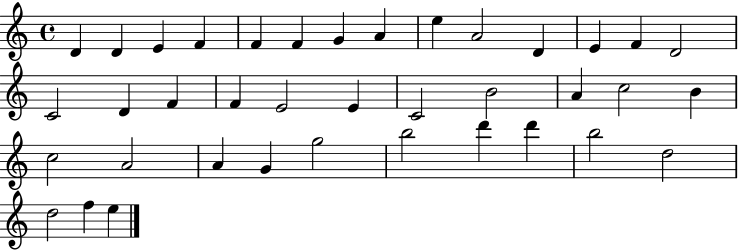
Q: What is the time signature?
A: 4/4